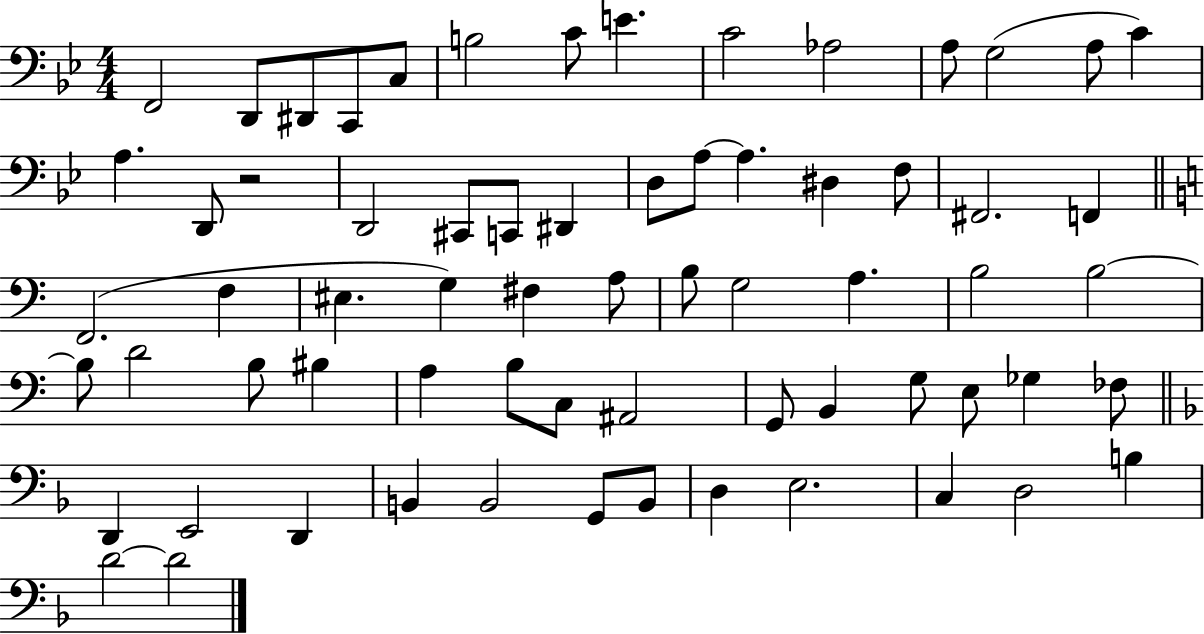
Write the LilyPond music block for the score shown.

{
  \clef bass
  \numericTimeSignature
  \time 4/4
  \key bes \major
  f,2 d,8 dis,8 c,8 c8 | b2 c'8 e'4. | c'2 aes2 | a8 g2( a8 c'4) | \break a4. d,8 r2 | d,2 cis,8 c,8 dis,4 | d8 a8~ a4. dis4 f8 | fis,2. f,4 | \break \bar "||" \break \key a \minor f,2.( f4 | eis4. g4) fis4 a8 | b8 g2 a4. | b2 b2~ | \break b8 d'2 b8 bis4 | a4 b8 c8 ais,2 | g,8 b,4 g8 e8 ges4 fes8 | \bar "||" \break \key f \major d,4 e,2 d,4 | b,4 b,2 g,8 b,8 | d4 e2. | c4 d2 b4 | \break d'2~ d'2 | \bar "|."
}